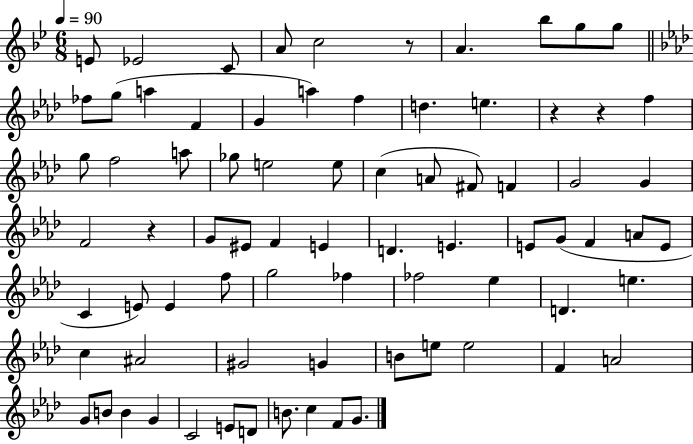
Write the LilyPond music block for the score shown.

{
  \clef treble
  \numericTimeSignature
  \time 6/8
  \key bes \major
  \tempo 4 = 90
  e'8 ees'2 c'8 | a'8 c''2 r8 | a'4. bes''8 g''8 g''8 | \bar "||" \break \key aes \major fes''8 g''8( a''4 f'4 | g'4 a''4) f''4 | d''4. e''4. | r4 r4 f''4 | \break g''8 f''2 a''8 | ges''8 e''2 e''8 | c''4( a'8 fis'8) f'4 | g'2 g'4 | \break f'2 r4 | g'8 eis'8 f'4 e'4 | d'4. e'4. | e'8 g'8( f'4 a'8 e'8 | \break c'4 e'8) e'4 f''8 | g''2 fes''4 | fes''2 ees''4 | d'4. e''4. | \break c''4 ais'2 | gis'2 g'4 | b'8 e''8 e''2 | f'4 a'2 | \break g'8 b'8 b'4 g'4 | c'2 e'8 d'8 | b'8. c''4 f'8 g'8. | \bar "|."
}